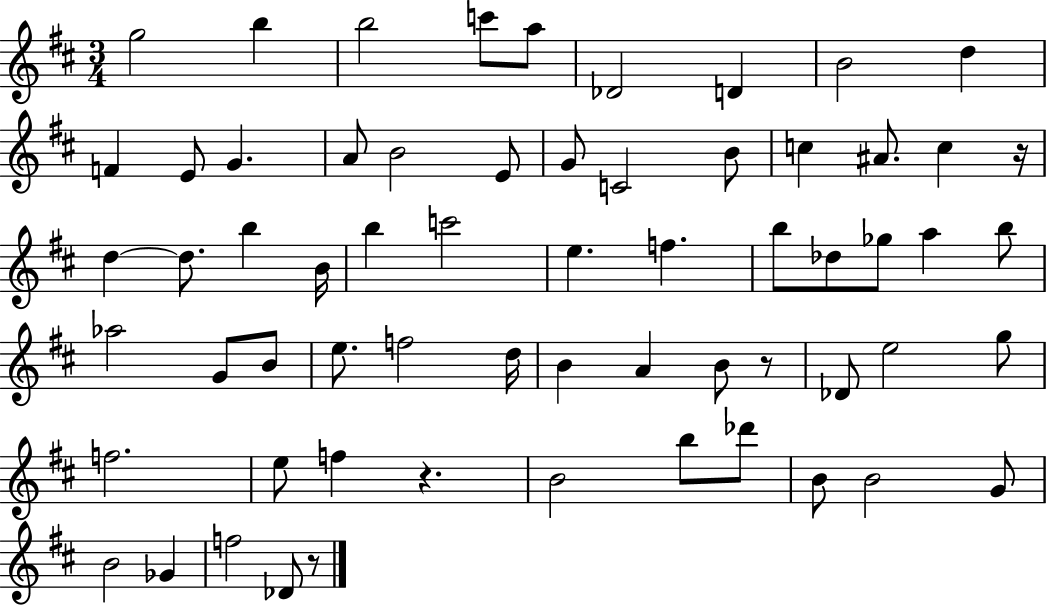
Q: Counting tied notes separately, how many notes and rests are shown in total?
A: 63